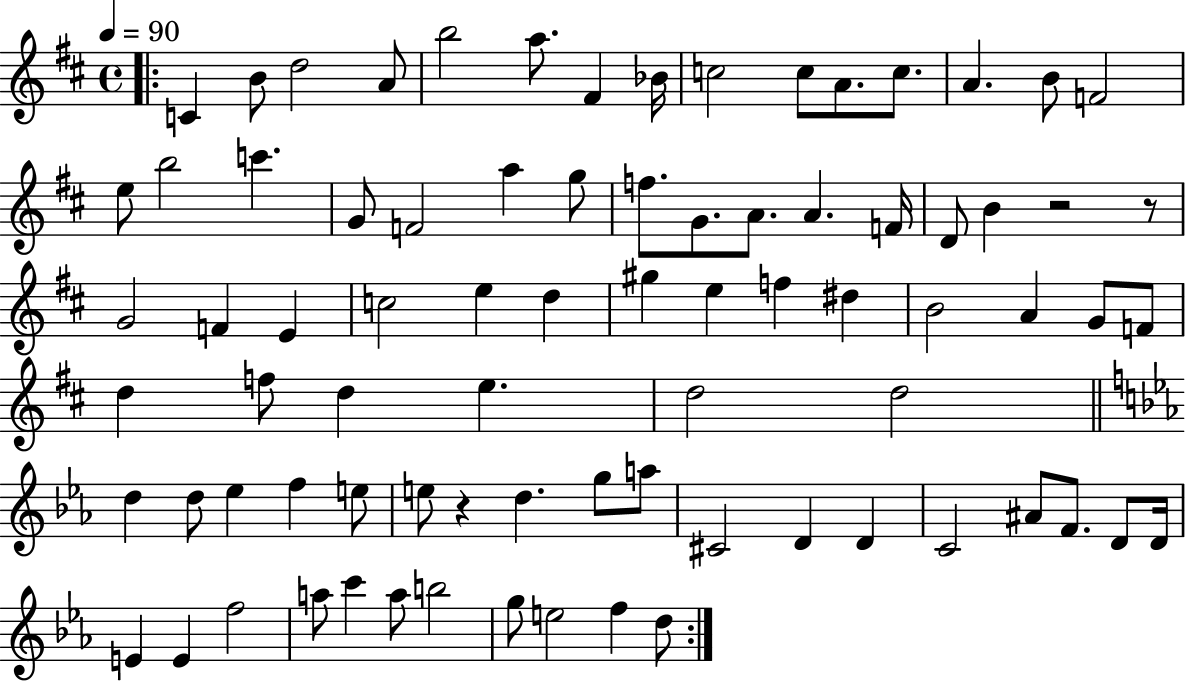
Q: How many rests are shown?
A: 3